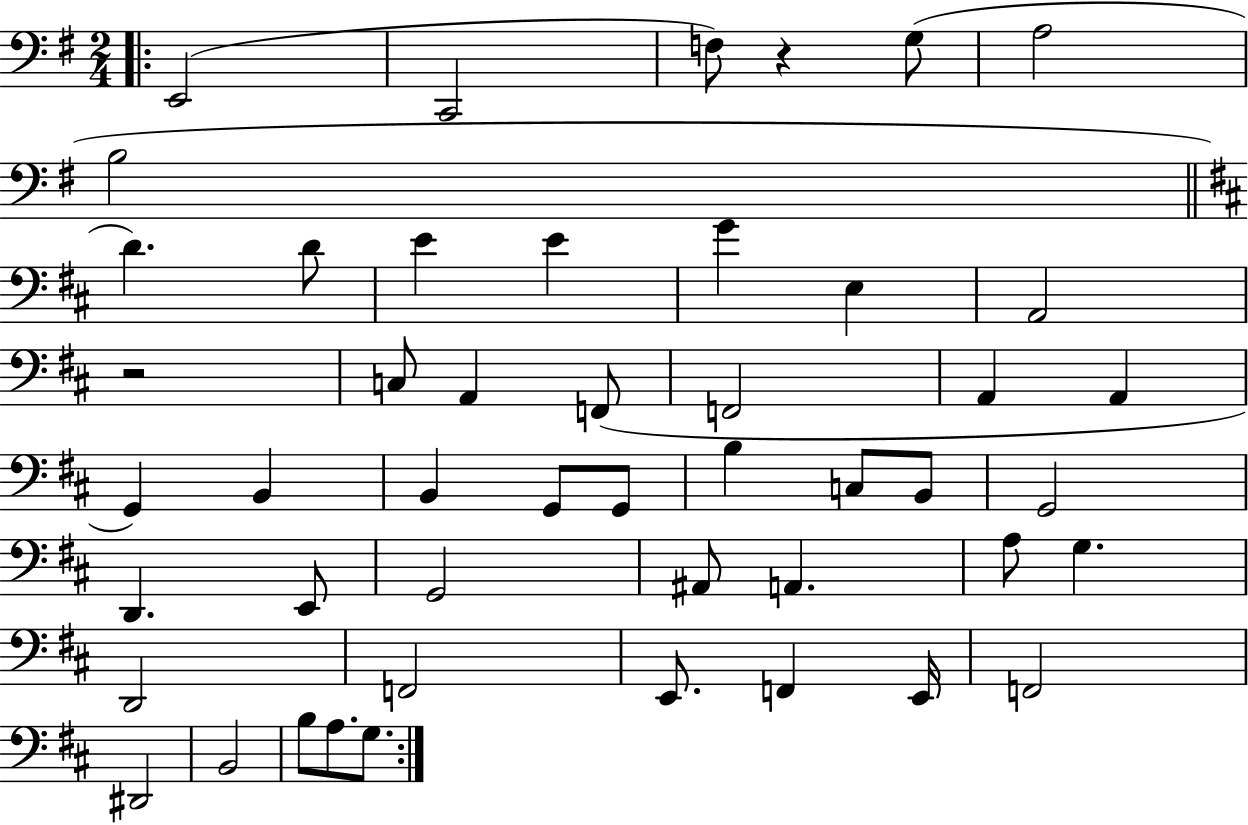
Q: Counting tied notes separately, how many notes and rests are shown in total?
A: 48